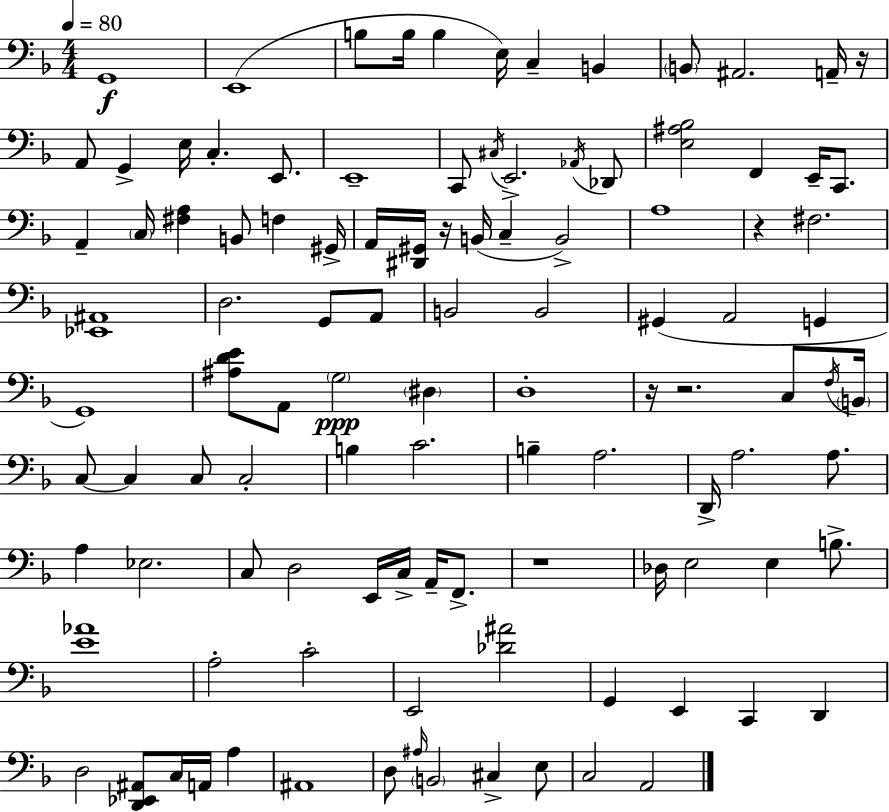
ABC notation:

X:1
T:
M:4/4
L:1/8
Q:1/4=80
K:Dm clef=bass
!f!G,,8 | (E,,8 | =B, =B,/2 =B,2 E,/2) !tenuto!C,2 =B,,2 | =B,, ^A,,6 !tenuto!=A,,/2 z/2 |
A,, !accent!G,,2 E,/2 .C,3 E,,3/2 | !tenuto!E,,8 | C,, {/^C,/2} !accent!E,,6 {/_A,,/2} _D,, | [E,^A,B,]4 F,,2 !tenuto!E,,/2 C,,3/2 |
!tenuto!A,,2 C,/2 [^F,A,]2 =B,, =F,2 !accent!^G,,/2 | A,,/2 [^D,,^G,,]/2 z/2 (=B,,/2 !tenuto!C,2 !accent!=B,,4) | A,8 | z2 ^F,6 |
[_E,,^A,,]8 | D,6 G,, A,, | =B,,4 =B,,4 | (^G,,2 A,,4 =G,,2 |
G,,8) | [^A,DE] =A,, !ppp!G,4 ^D,2 | .D,8 | z/2 z6 C, {/F,/2} =B,,/2 |
C,- C,2 C, .C,4 | =B,2 C6 | !tenuto!=B,2 A,6 | !accent!D,,/2 A,6 A,3/2 |
A,2 _E,6 | C, D,4 E,,/2 !accent!C,/2 !tenuto!A,,/2 !accent!F,,3/2 | z8 | _D,/2 E,4 E,2 !accent!=B,3/2 |
[E_A]8 | .A,4 .C4 | E,,4 [_D^A]4 | G,,2 E,,2 C,,2 D,,2 |
D,4 [D,,_E,,^A,,] C,/2 =A,,/2 =A,2 | ^A,,8 | D, {^A,/2} =B,,4 !accent!^C,2 E, | C,4 A,,4 |]